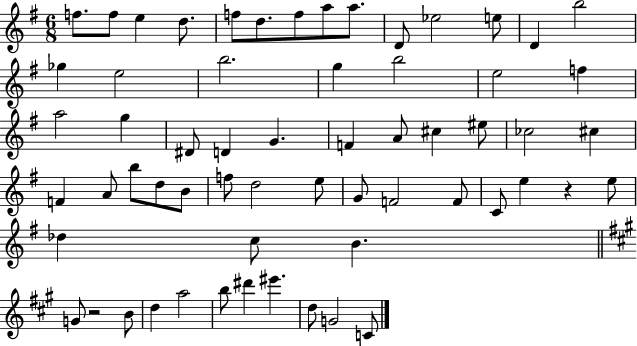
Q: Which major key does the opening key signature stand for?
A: G major